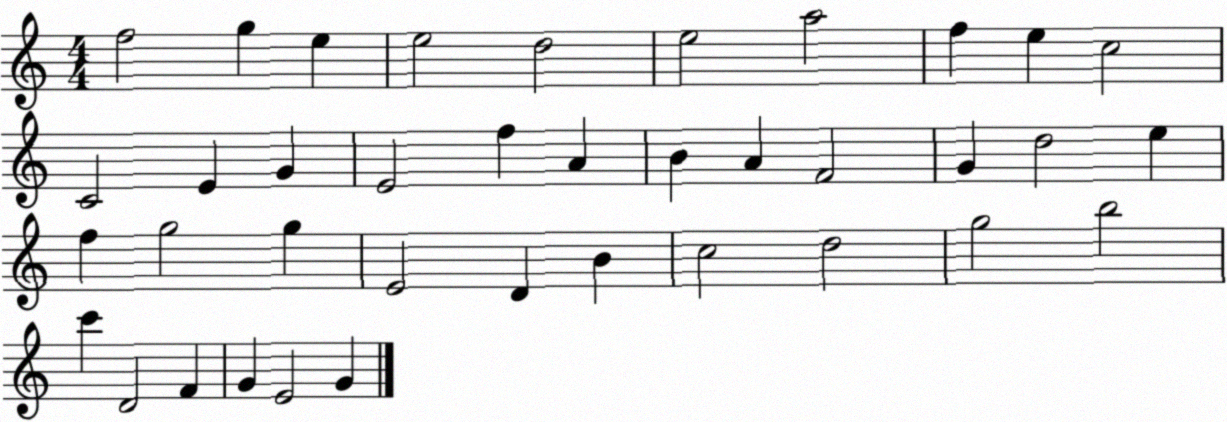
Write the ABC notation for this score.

X:1
T:
M:4/4
L:1/8
K:C
f4 g2 e2 | e4 d4 | e4 a4 | f2 e2 c4 |
C4 E2 G2 | E4 f2 A2 | B2 A2 F4 | G2 d4 e2 |
f2 g4 g2 | E4 D2 B2 | c4 d4 | g4 b4 |
c'2 D4 F2 | G2 E4 G2 |]